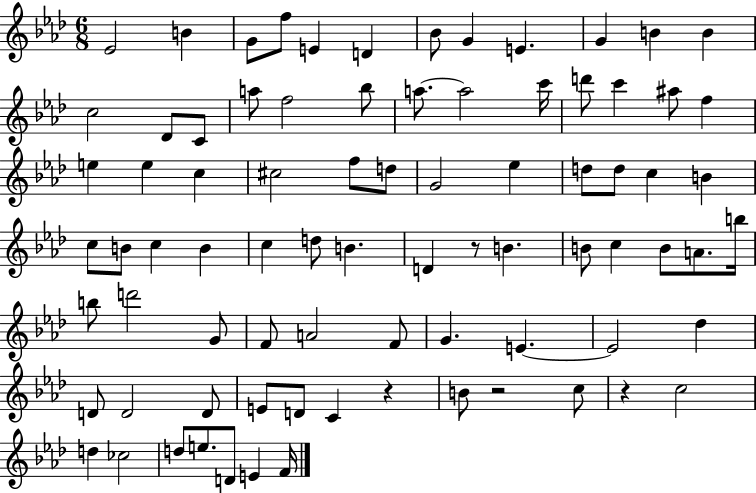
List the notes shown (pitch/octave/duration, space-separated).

Eb4/h B4/q G4/e F5/e E4/q D4/q Bb4/e G4/q E4/q. G4/q B4/q B4/q C5/h Db4/e C4/e A5/e F5/h Bb5/e A5/e. A5/h C6/s D6/e C6/q A#5/e F5/q E5/q E5/q C5/q C#5/h F5/e D5/e G4/h Eb5/q D5/e D5/e C5/q B4/q C5/e B4/e C5/q B4/q C5/q D5/e B4/q. D4/q R/e B4/q. B4/e C5/q B4/e A4/e. B5/s B5/e D6/h G4/e F4/e A4/h F4/e G4/q. E4/q. E4/h Db5/q D4/e D4/h D4/e E4/e D4/e C4/q R/q B4/e R/h C5/e R/q C5/h D5/q Cb5/h D5/e E5/e. D4/e E4/q F4/s